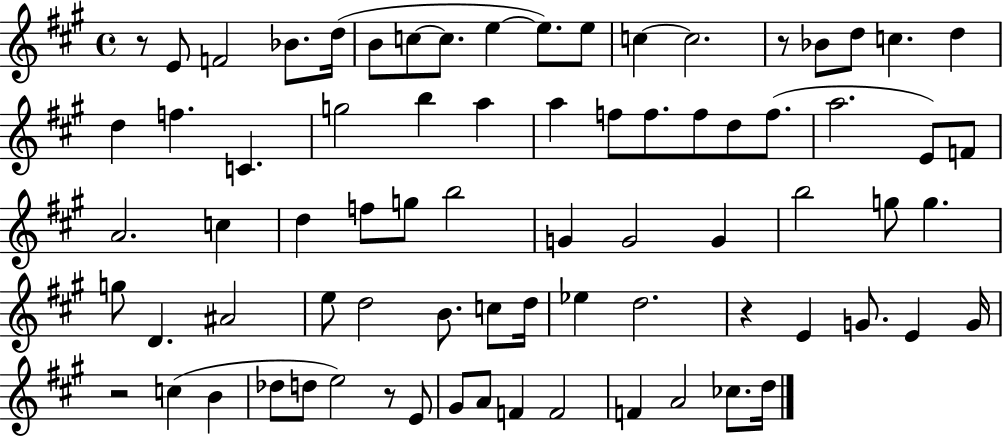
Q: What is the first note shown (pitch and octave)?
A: E4